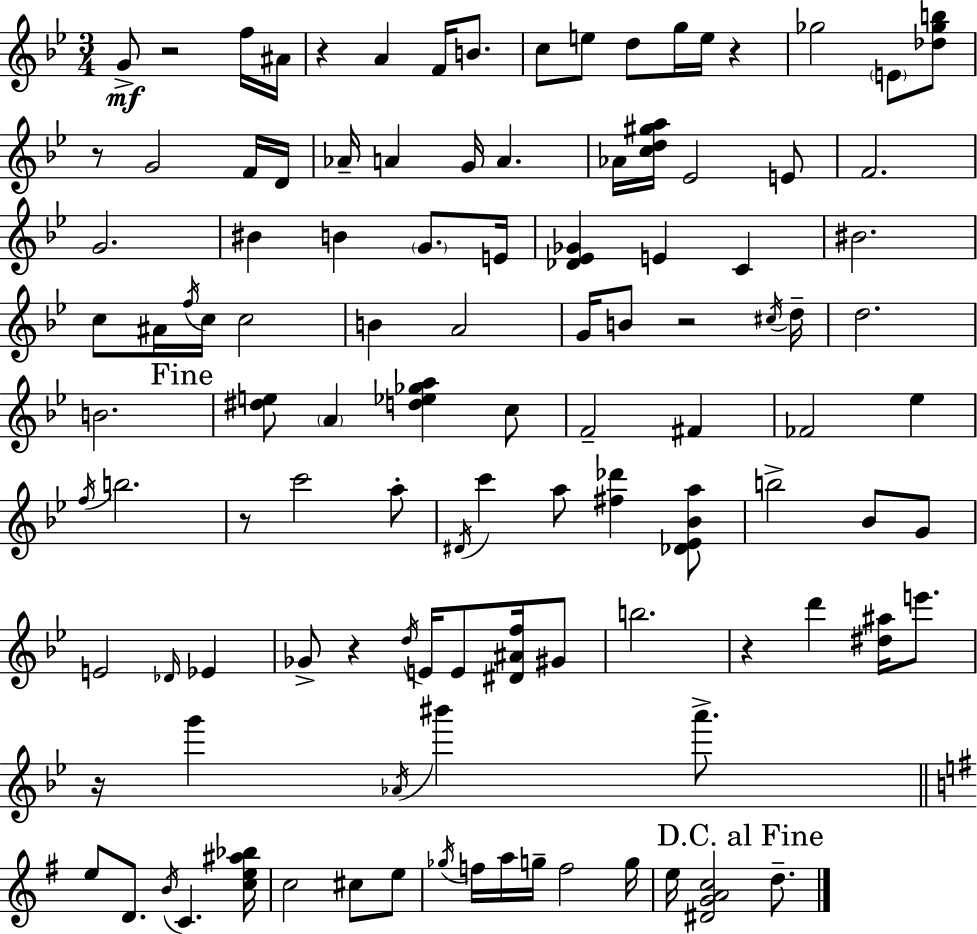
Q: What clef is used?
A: treble